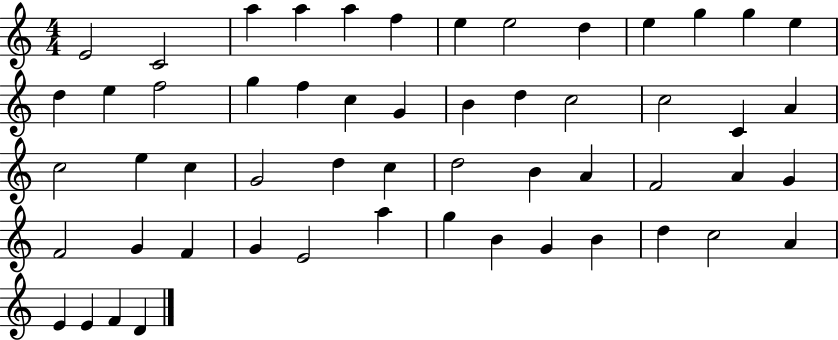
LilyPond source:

{
  \clef treble
  \numericTimeSignature
  \time 4/4
  \key c \major
  e'2 c'2 | a''4 a''4 a''4 f''4 | e''4 e''2 d''4 | e''4 g''4 g''4 e''4 | \break d''4 e''4 f''2 | g''4 f''4 c''4 g'4 | b'4 d''4 c''2 | c''2 c'4 a'4 | \break c''2 e''4 c''4 | g'2 d''4 c''4 | d''2 b'4 a'4 | f'2 a'4 g'4 | \break f'2 g'4 f'4 | g'4 e'2 a''4 | g''4 b'4 g'4 b'4 | d''4 c''2 a'4 | \break e'4 e'4 f'4 d'4 | \bar "|."
}